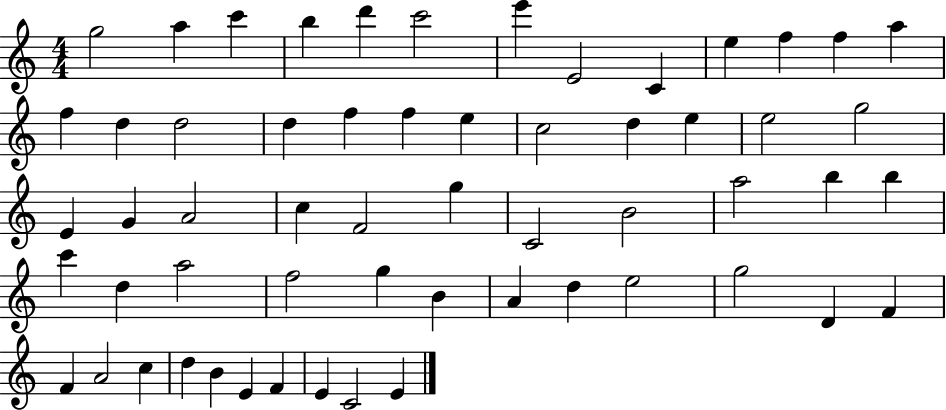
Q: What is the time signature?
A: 4/4